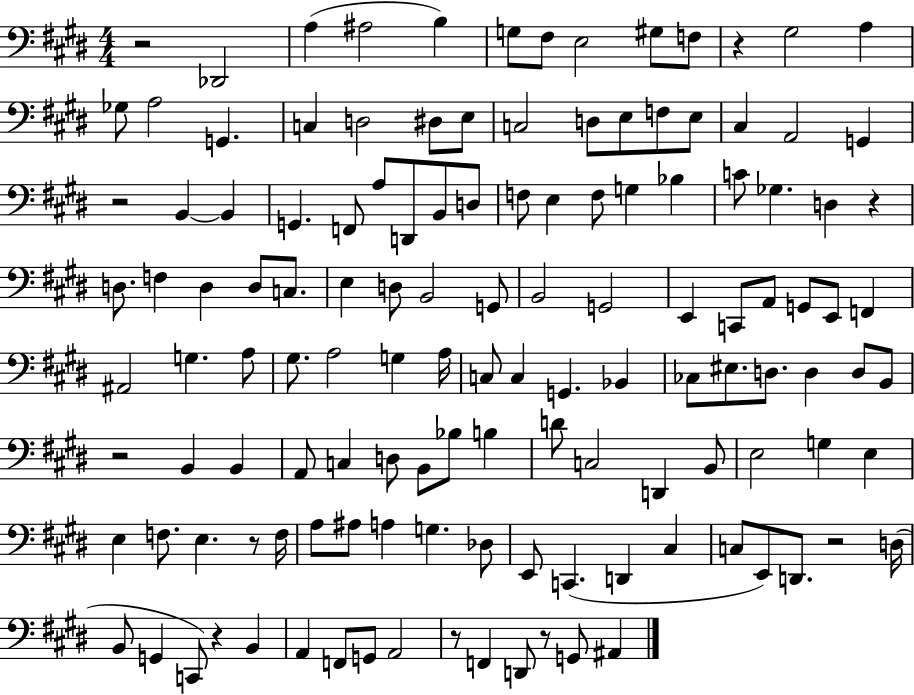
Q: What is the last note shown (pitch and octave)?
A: A#2